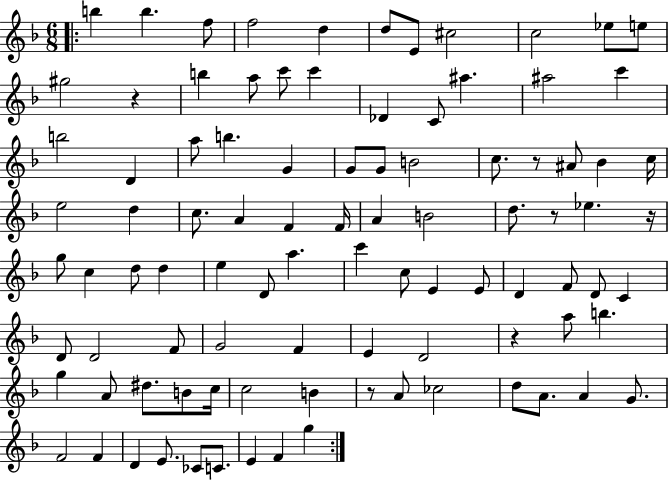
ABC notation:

X:1
T:
M:6/8
L:1/8
K:F
|: =b2 =b3 f | f4 d2 | d E ^c4 | c4 _e =e |
^g4 z2 | =b2 a c' c'2 | _D2 C ^a3 | ^a4 c'2 |
=b4 D2 | a =b3 G2 | G G =B4 | c3/2 z ^A B2 c/2 |
e4 d2 | c3/2 A2 F2 F/2 | A2 =B4 | d3/2 z _e3 z/2 |
g c2 d d2 | e2 D a3 | c'2 c E2 E | D2 F D C2 |
D D4 F | G4 F2 | E2 D4 | z2 a =b3 |
g2 A ^d3/2 =B c/2 | c4 =B2 | z A _c4 | d A3/2 A2 G3/2 |
F4 F2 | D2 E3/2 _C =C3/2 | E2 F2 g2 :|